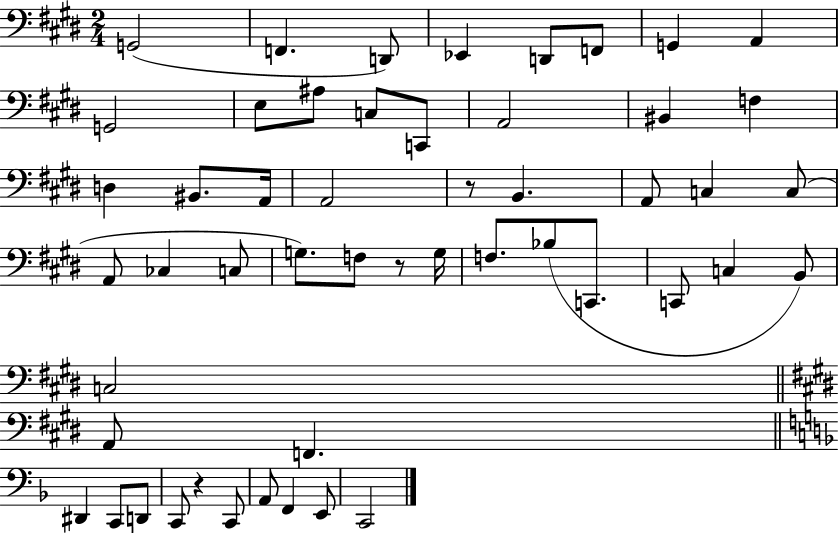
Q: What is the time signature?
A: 2/4